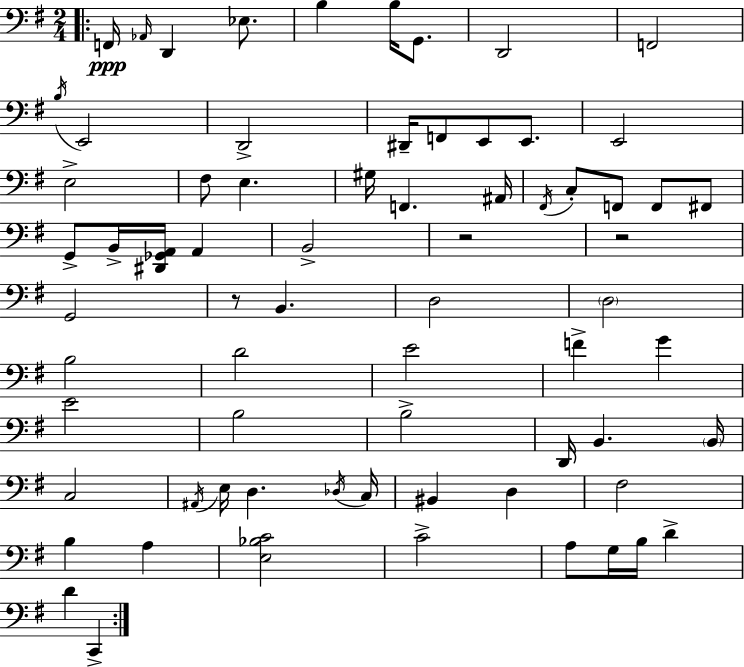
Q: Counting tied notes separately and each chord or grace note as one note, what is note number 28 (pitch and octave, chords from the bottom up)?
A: F#2